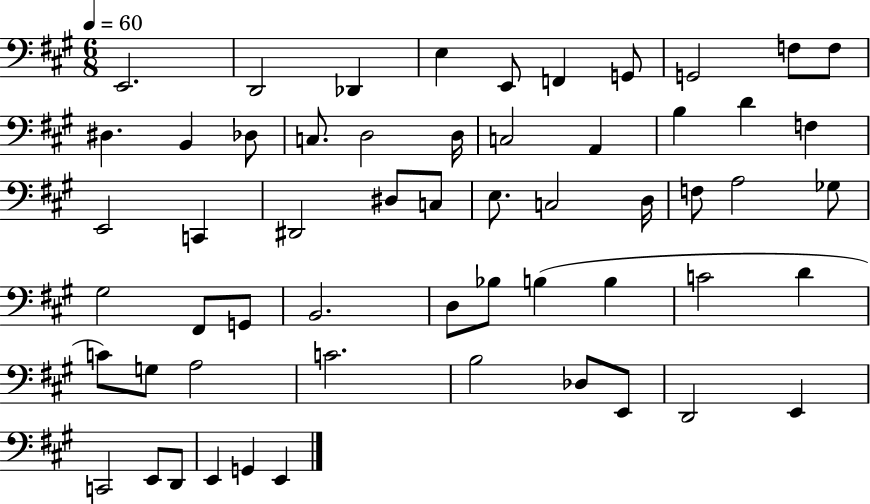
{
  \clef bass
  \numericTimeSignature
  \time 6/8
  \key a \major
  \tempo 4 = 60
  e,2. | d,2 des,4 | e4 e,8 f,4 g,8 | g,2 f8 f8 | \break dis4. b,4 des8 | c8. d2 d16 | c2 a,4 | b4 d'4 f4 | \break e,2 c,4 | dis,2 dis8 c8 | e8. c2 d16 | f8 a2 ges8 | \break gis2 fis,8 g,8 | b,2. | d8 bes8 b4( b4 | c'2 d'4 | \break c'8) g8 a2 | c'2. | b2 des8 e,8 | d,2 e,4 | \break c,2 e,8 d,8 | e,4 g,4 e,4 | \bar "|."
}